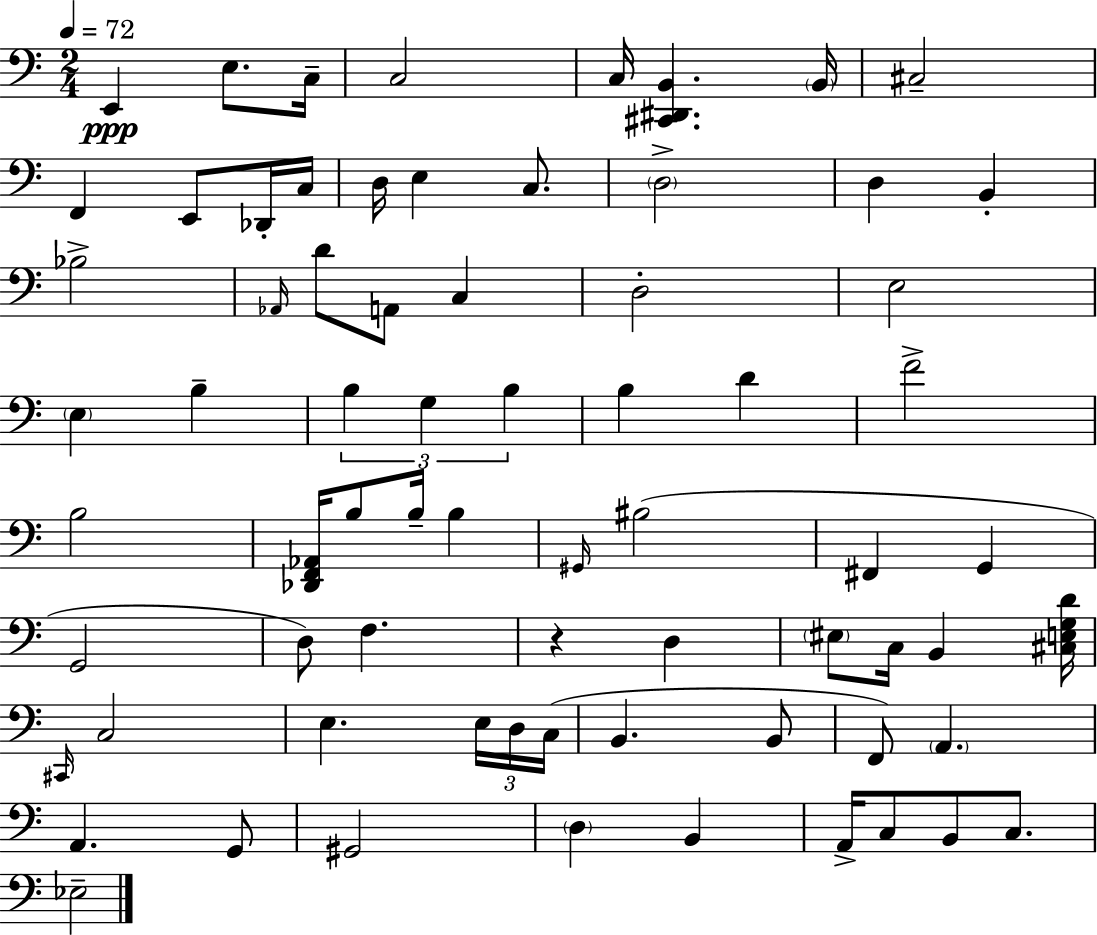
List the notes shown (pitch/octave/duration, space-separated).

E2/q E3/e. C3/s C3/h C3/s [C#2,D#2,B2]/q. B2/s C#3/h F2/q E2/e Db2/s C3/s D3/s E3/q C3/e. D3/h D3/q B2/q Bb3/h {Ab2/s} D4/e A2/e C3/q D3/h E3/h E3/q B3/q 3(B3/q G3/q B3/q) B3/q D4/q F4/h B3/h [Db2,F2,Ab2]/s B3/e B3/s B3/q {G#2/s} B#3/h F#2/q G2/q G2/h D3/e F3/q. R/q D3/q E#3/e C3/s B2/q [C#3,E3,G3,D4]/s {C#2/s} C3/h E3/q. 3(E3/s D3/s C3/s) B2/q. B2/e F2/e A2/q. A2/q. G2/e G#2/h D3/q B2/q A2/s C3/e B2/e C3/e. Eb3/h